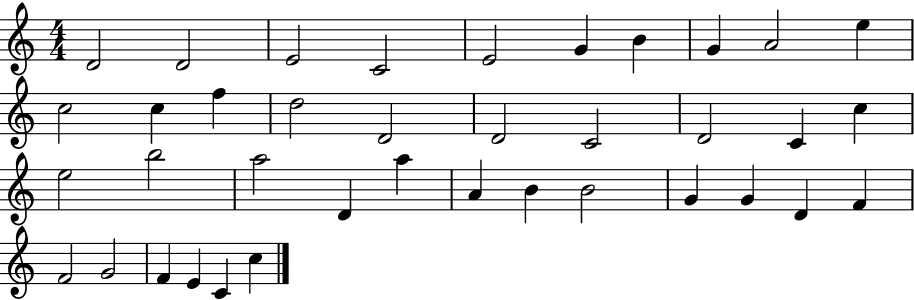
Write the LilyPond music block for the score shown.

{
  \clef treble
  \numericTimeSignature
  \time 4/4
  \key c \major
  d'2 d'2 | e'2 c'2 | e'2 g'4 b'4 | g'4 a'2 e''4 | \break c''2 c''4 f''4 | d''2 d'2 | d'2 c'2 | d'2 c'4 c''4 | \break e''2 b''2 | a''2 d'4 a''4 | a'4 b'4 b'2 | g'4 g'4 d'4 f'4 | \break f'2 g'2 | f'4 e'4 c'4 c''4 | \bar "|."
}